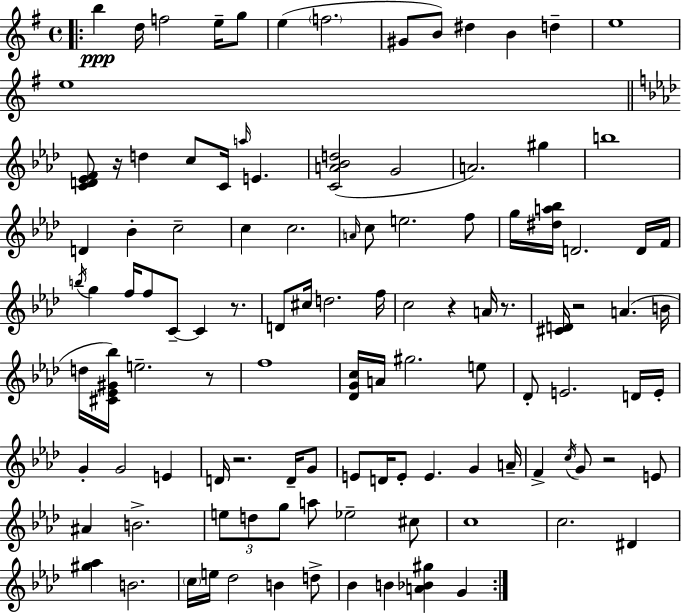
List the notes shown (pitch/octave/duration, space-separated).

B5/q D5/s F5/h E5/s G5/e E5/q F5/h. G#4/e B4/e D#5/q B4/q D5/q E5/w E5/w [C4,D4,Eb4,F4]/e R/s D5/q C5/e C4/s {A5/s} E4/q. [C4,A4,Bb4,D5]/h G4/h A4/h. G#5/q B5/w D4/q Bb4/q C5/h C5/q C5/h. {A4/s} C5/e E5/h. F5/e G5/s [D#5,A5,Bb5]/s D4/h. D4/s F4/s {B5/s} G5/q F5/s F5/e C4/e C4/q R/e. D4/e C#5/s D5/h. F5/s C5/h R/q A4/s R/e. [C#4,D4]/s R/h A4/q. B4/s D5/s [C#4,Eb4,G#4,Bb5]/s E5/h. R/e F5/w [Db4,G4,C5]/s A4/s G#5/h. E5/e Db4/e E4/h. D4/s E4/s G4/q G4/h E4/q D4/s R/h. D4/s G4/e E4/e D4/s E4/e E4/q. G4/q A4/s F4/q {C5/s} G4/e R/h E4/e A#4/q B4/h. 3(E5/e D5/e G5/e) A5/e Eb5/h C#5/e C5/w C5/h. D#4/q [G#5,Ab5]/q B4/h. C5/s E5/s Db5/h B4/q D5/e Bb4/q B4/q [A4,Bb4,G#5]/q G4/q